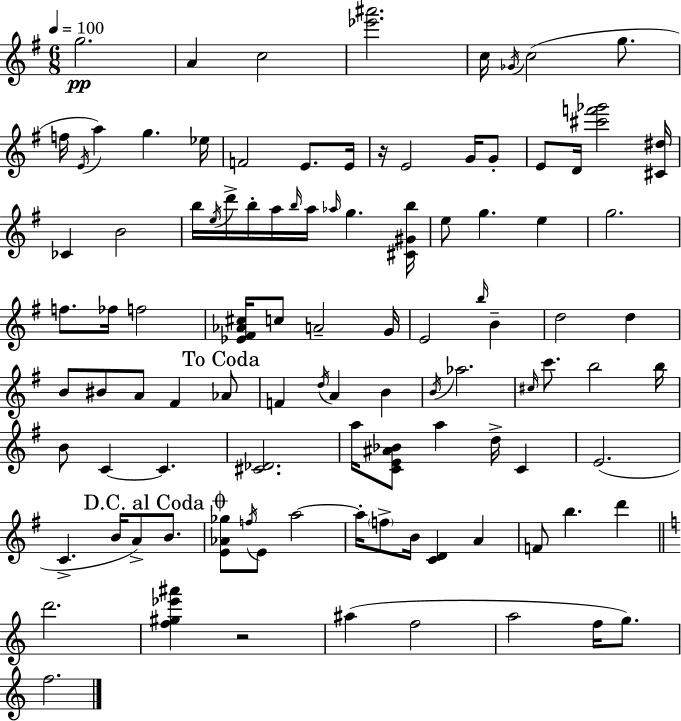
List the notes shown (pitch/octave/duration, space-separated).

G5/h. A4/q C5/h [Eb6,A#6]/h. C5/s {Gb4/s} C5/h G5/e. F5/s {E4/s} A5/q G5/q. Eb5/s F4/h E4/e. E4/s R/s E4/h G4/s G4/e E4/e D4/s [C#6,F6,Gb6]/h [C#4,D#5]/s Cb4/q B4/h B5/s {E5/s} D6/s B5/s A5/s {B5/s} A5/s {Ab5/s} G5/q. [C#4,G#4,B5]/s E5/e G5/q. E5/q G5/h. F5/e. Fb5/s F5/h [Eb4,F#4,Ab4,C#5]/s C5/e A4/h G4/s E4/h {B5/s} B4/q D5/h D5/q B4/e B#4/e A4/e F#4/q Ab4/e F4/q {D5/s} A4/q B4/q {B4/s} Ab5/h. {C#5/s} C6/e. B5/h B5/s B4/e C4/q C4/q. [C#4,Db4]/h. A5/s [C4,E4,A#4,Bb4]/e A5/q D5/s C4/q E4/h. C4/q. B4/s A4/e B4/e. [E4,Ab4,Gb5]/e {F5/s} E4/e A5/h A5/s F5/e B4/s [C4,D4]/q A4/q F4/e B5/q. D6/q D6/h. [F5,G#5,Eb6,A#6]/q R/h A#5/q F5/h A5/h F5/s G5/e. F5/h.